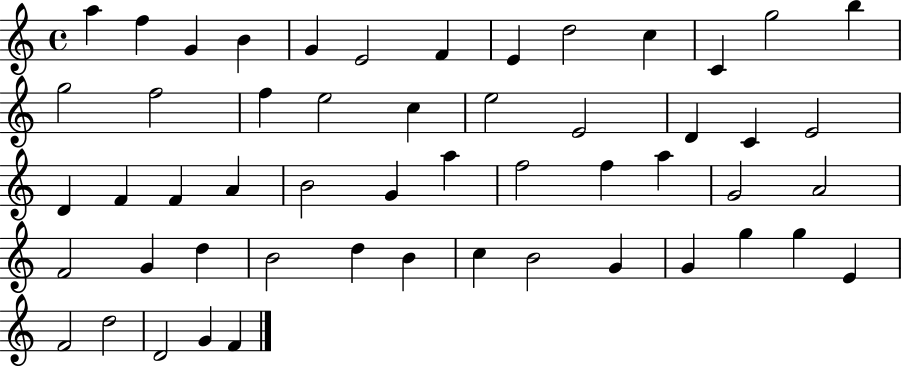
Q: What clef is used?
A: treble